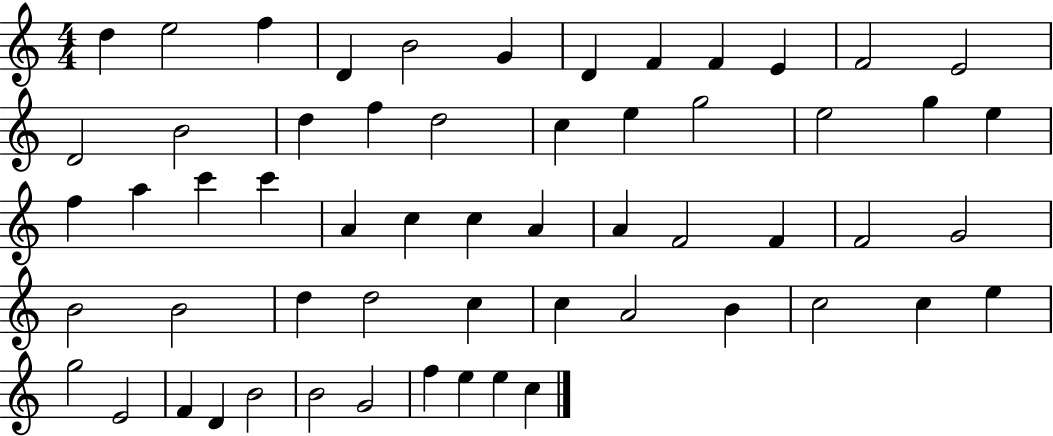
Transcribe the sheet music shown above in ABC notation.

X:1
T:
M:4/4
L:1/8
K:C
d2 e4 f2 | D2 B4 G2 | D2 F2 F2 E2 | F4 E4 |
D4 B4 | d2 f2 d4 | c2 e2 g4 | e4 g2 e2 |
f2 a2 c'2 c'2 | A2 c2 c2 A2 | A2 F4 F2 | F4 G4 |
B4 B4 | d2 d4 c2 | c2 A4 B2 | c4 c2 e2 |
g4 E4 | F2 D2 B4 | B4 G4 | f2 e2 e2 c2 |]